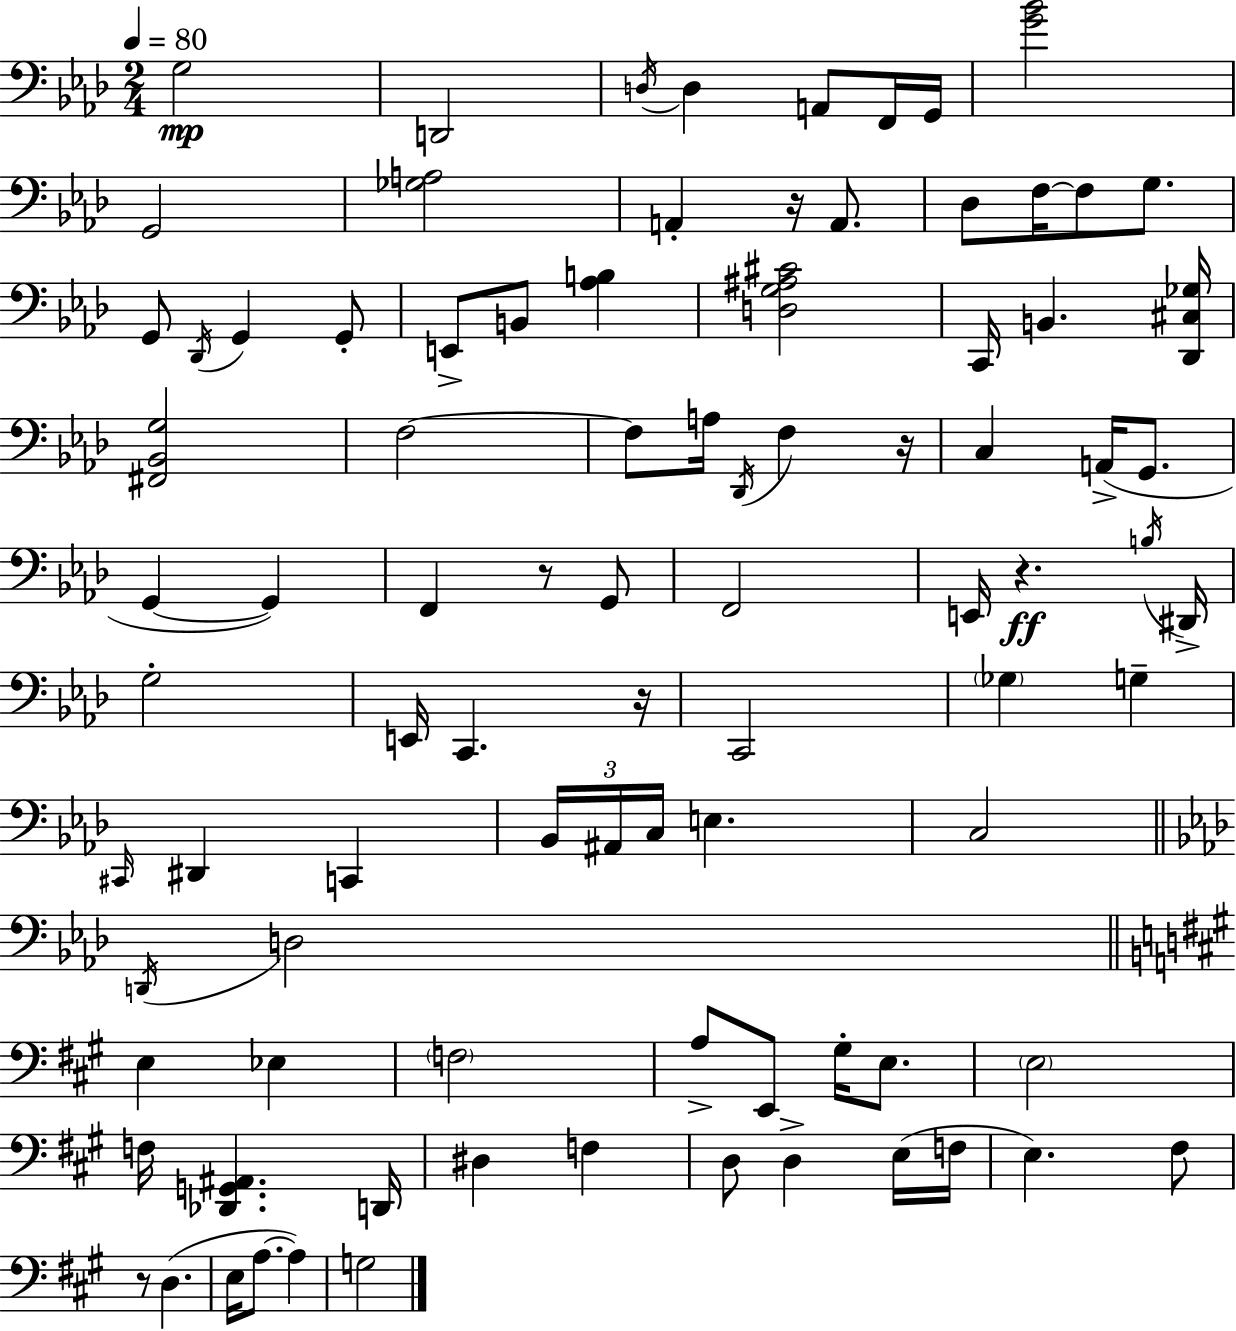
{
  \clef bass
  \numericTimeSignature
  \time 2/4
  \key f \minor
  \tempo 4 = 80
  g2\mp | d,2 | \acciaccatura { d16 } d4 a,8 f,16 g,16 | <g' bes'>2 | \break g,2 | <ges a>2 | a,4-. r16 a,8. | des8 f16~ f8 g8. | \break g,8 \acciaccatura { des,16 } g,4 g,8-. | e,8-> b,8 <aes b>4 | <d g ais cis'>2 | c,16 b,4. <des, cis ges>16 | \break <fis, bes, g>2 | f2~ | f8 a16 \acciaccatura { des,16 } f4 r16 | c4 a,16->( g,8. | \break g,4~ g,4) | f,4 r8 g,8 | f,2 | e,16 r4.\ff \acciaccatura { b16 } dis,16-> | \break g2-. | e,16 c,4. r16 | c,2 | \parenthesize ges4 g4-- | \break \grace { cis,16 } dis,4 c,4 | \tuplet 3/2 { bes,16 ais,16 c16 } e4. | c2 | \bar "||" \break \key aes \major \acciaccatura { d,16 } d2 | \bar "||" \break \key a \major e4 ees4 | \parenthesize f2 | a8-> e,8 gis16-. e8. | \parenthesize e2 | \break f16 <des, g, ais,>4. d,16 | dis4 f4 | d8 d4-> e16( f16 | e4.) fis8 | \break r8 d4.( | e16 a8.~ a4) | g2 | \bar "|."
}